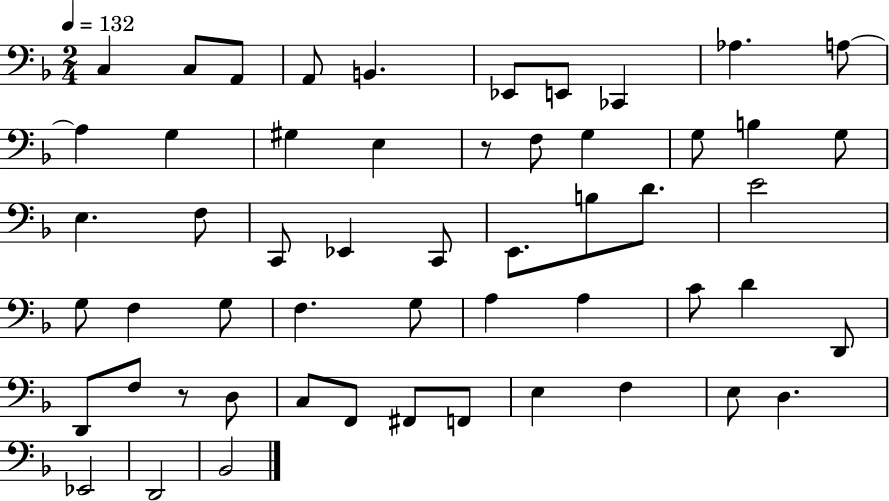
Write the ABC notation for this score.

X:1
T:
M:2/4
L:1/8
Q:1/4=132
K:F clef=bass
C,2 C, A,, | A,, =B,,3 | _E,, =E,, _C,,2 | _A,3 =A,- |
A,2 G,2 | ^G,2 E,2 | z F, G,2 | G, =B,2 G, |
E,3 F, | C,, _E,,2 C,, | E,,3/2 =B, D3/2 | E4 |
G, F,2 G, | F,3 G, | A,2 A,2 | C D2 D,, |
D,, F, z D, | C, F,, ^F,, =F,, | E,2 F,2 | E, D,3 |
_E,,4 | D,,4 | B,,4 |]